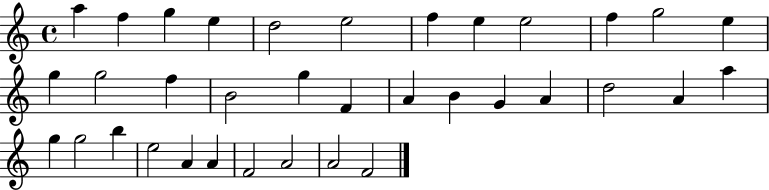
{
  \clef treble
  \time 4/4
  \defaultTimeSignature
  \key c \major
  a''4 f''4 g''4 e''4 | d''2 e''2 | f''4 e''4 e''2 | f''4 g''2 e''4 | \break g''4 g''2 f''4 | b'2 g''4 f'4 | a'4 b'4 g'4 a'4 | d''2 a'4 a''4 | \break g''4 g''2 b''4 | e''2 a'4 a'4 | f'2 a'2 | a'2 f'2 | \break \bar "|."
}